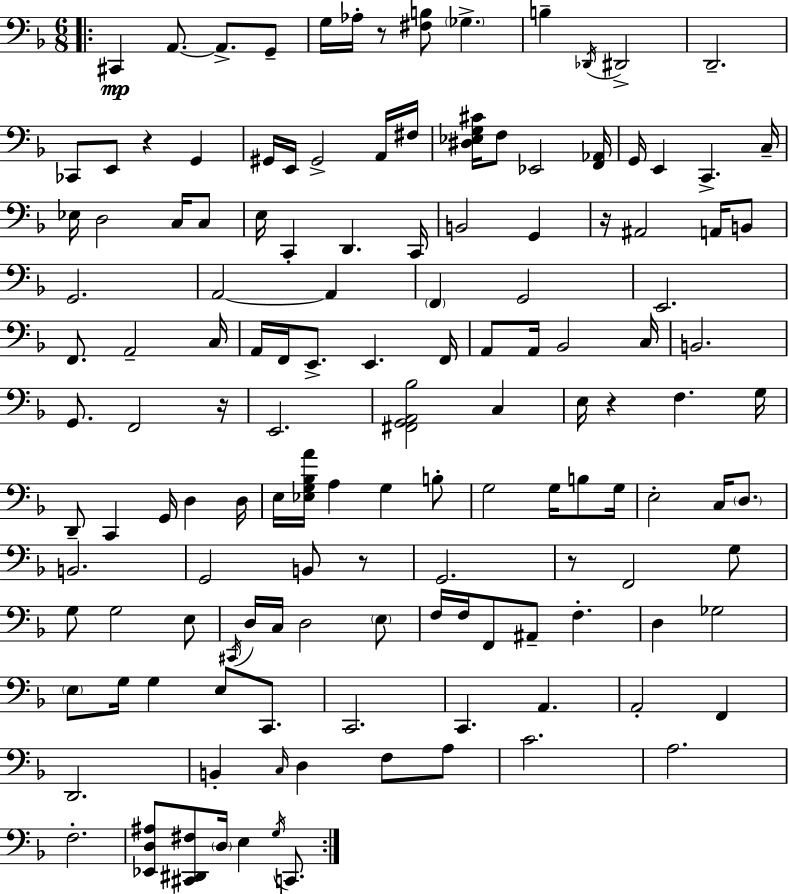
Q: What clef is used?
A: bass